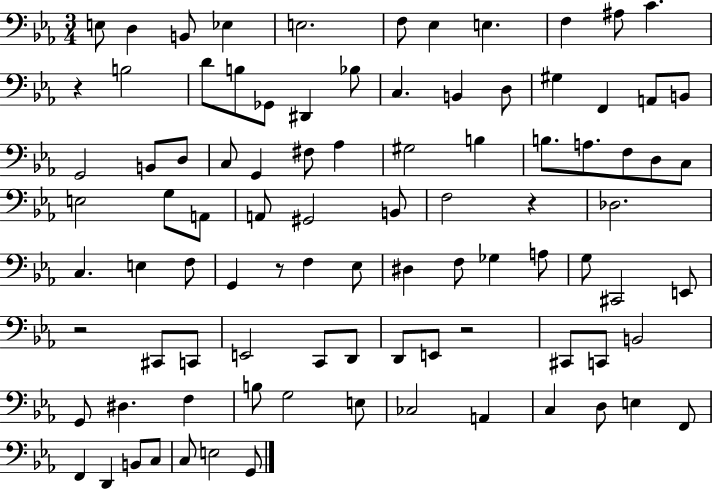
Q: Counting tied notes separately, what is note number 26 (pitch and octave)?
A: B2